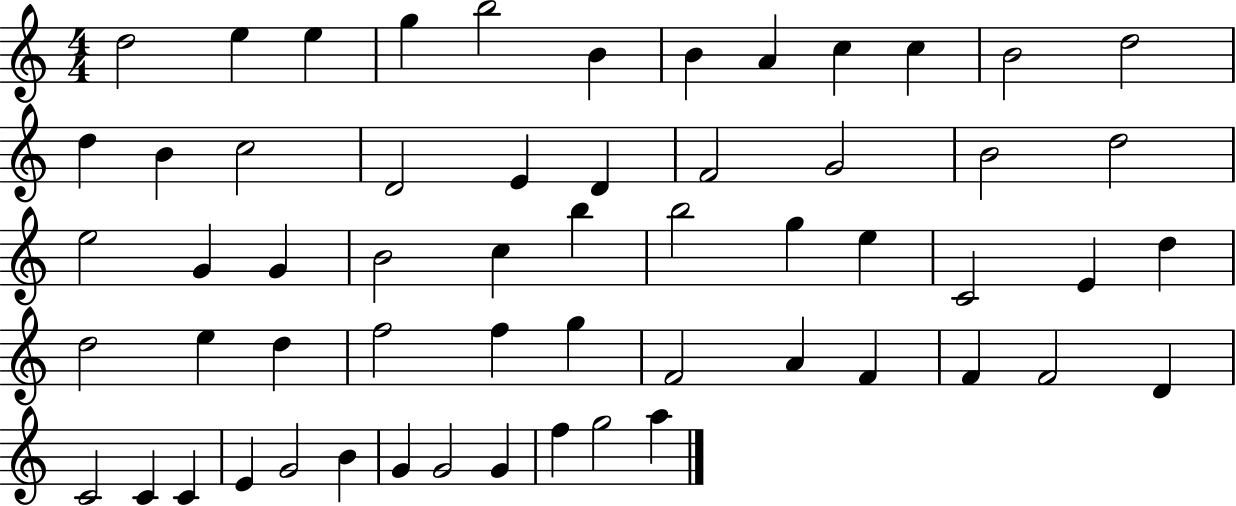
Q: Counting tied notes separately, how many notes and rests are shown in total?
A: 58